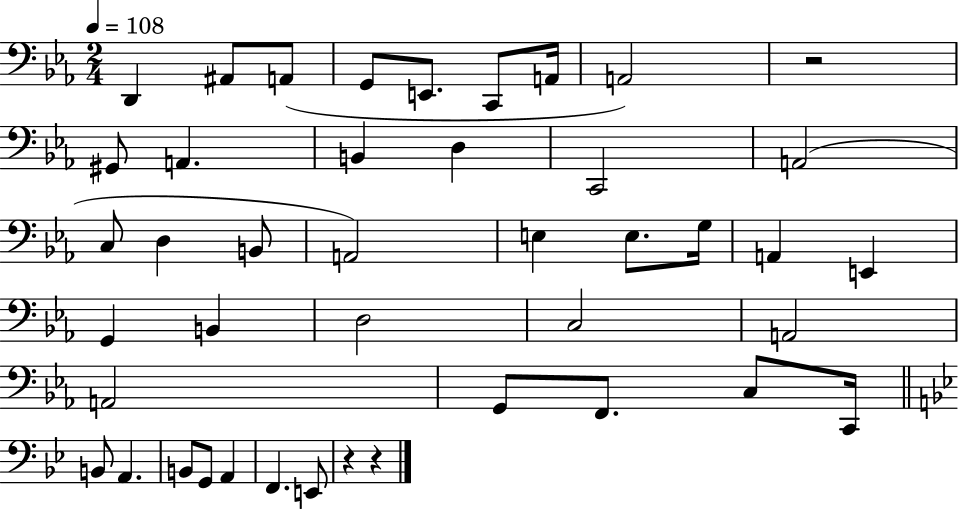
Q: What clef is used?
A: bass